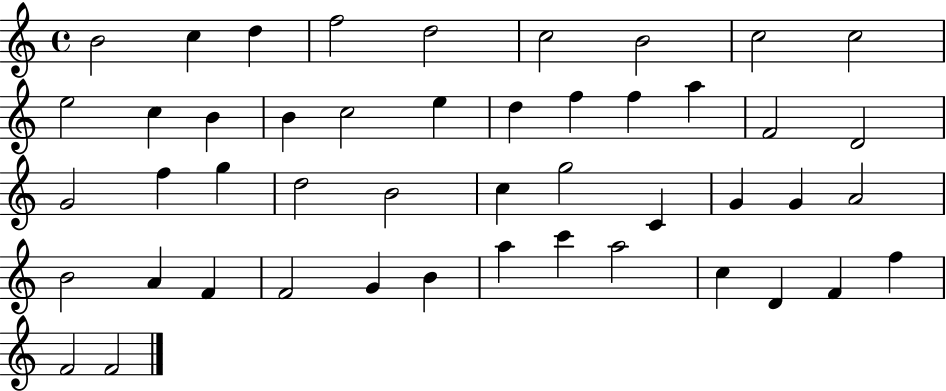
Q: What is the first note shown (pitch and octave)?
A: B4